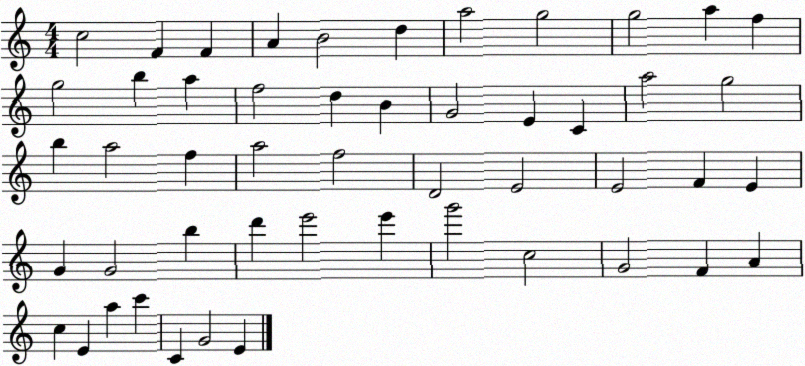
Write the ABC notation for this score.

X:1
T:
M:4/4
L:1/8
K:C
c4 F2 F2 | A2 B4 d2 | a4 g4 | g4 a2 f2 |
g4 b2 a2 | f4 d2 B2 | G4 E2 C2 | a4 g4 |
b2 a4 f2 | a4 f4 | D4 E4 | E4 F2 E2 |
G2 G4 b2 | d'2 e'4 e'2 | g'4 c4 | G4 F2 A2 |
c2 E2 a2 c'2 | C2 G4 E2 |]